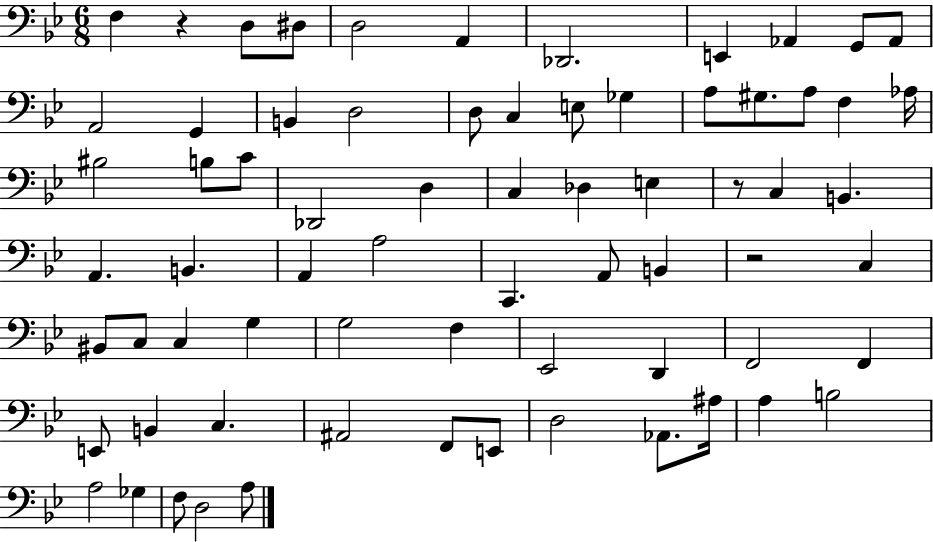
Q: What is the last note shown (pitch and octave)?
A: A3